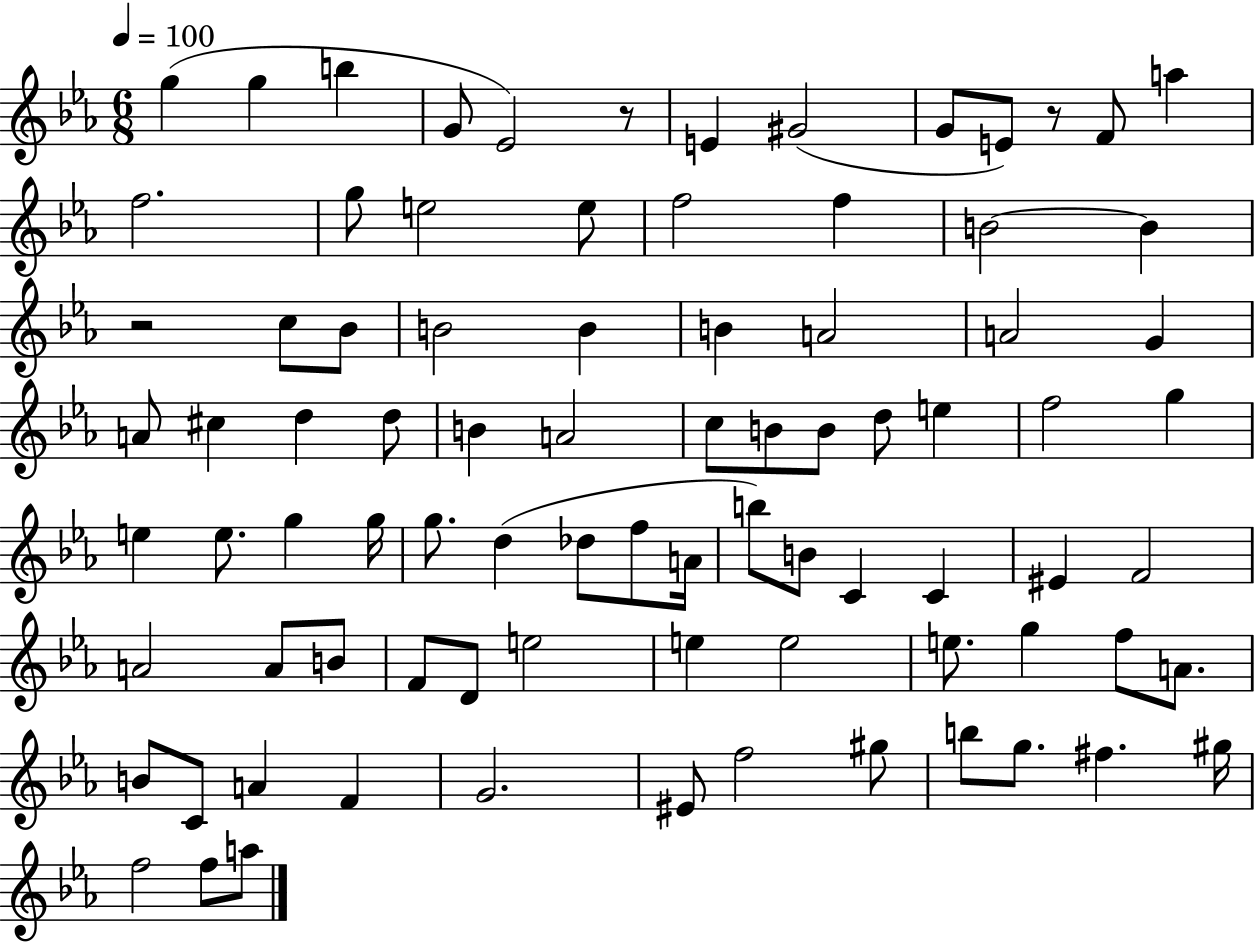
G5/q G5/q B5/q G4/e Eb4/h R/e E4/q G#4/h G4/e E4/e R/e F4/e A5/q F5/h. G5/e E5/h E5/e F5/h F5/q B4/h B4/q R/h C5/e Bb4/e B4/h B4/q B4/q A4/h A4/h G4/q A4/e C#5/q D5/q D5/e B4/q A4/h C5/e B4/e B4/e D5/e E5/q F5/h G5/q E5/q E5/e. G5/q G5/s G5/e. D5/q Db5/e F5/e A4/s B5/e B4/e C4/q C4/q E#4/q F4/h A4/h A4/e B4/e F4/e D4/e E5/h E5/q E5/h E5/e. G5/q F5/e A4/e. B4/e C4/e A4/q F4/q G4/h. E#4/e F5/h G#5/e B5/e G5/e. F#5/q. G#5/s F5/h F5/e A5/e